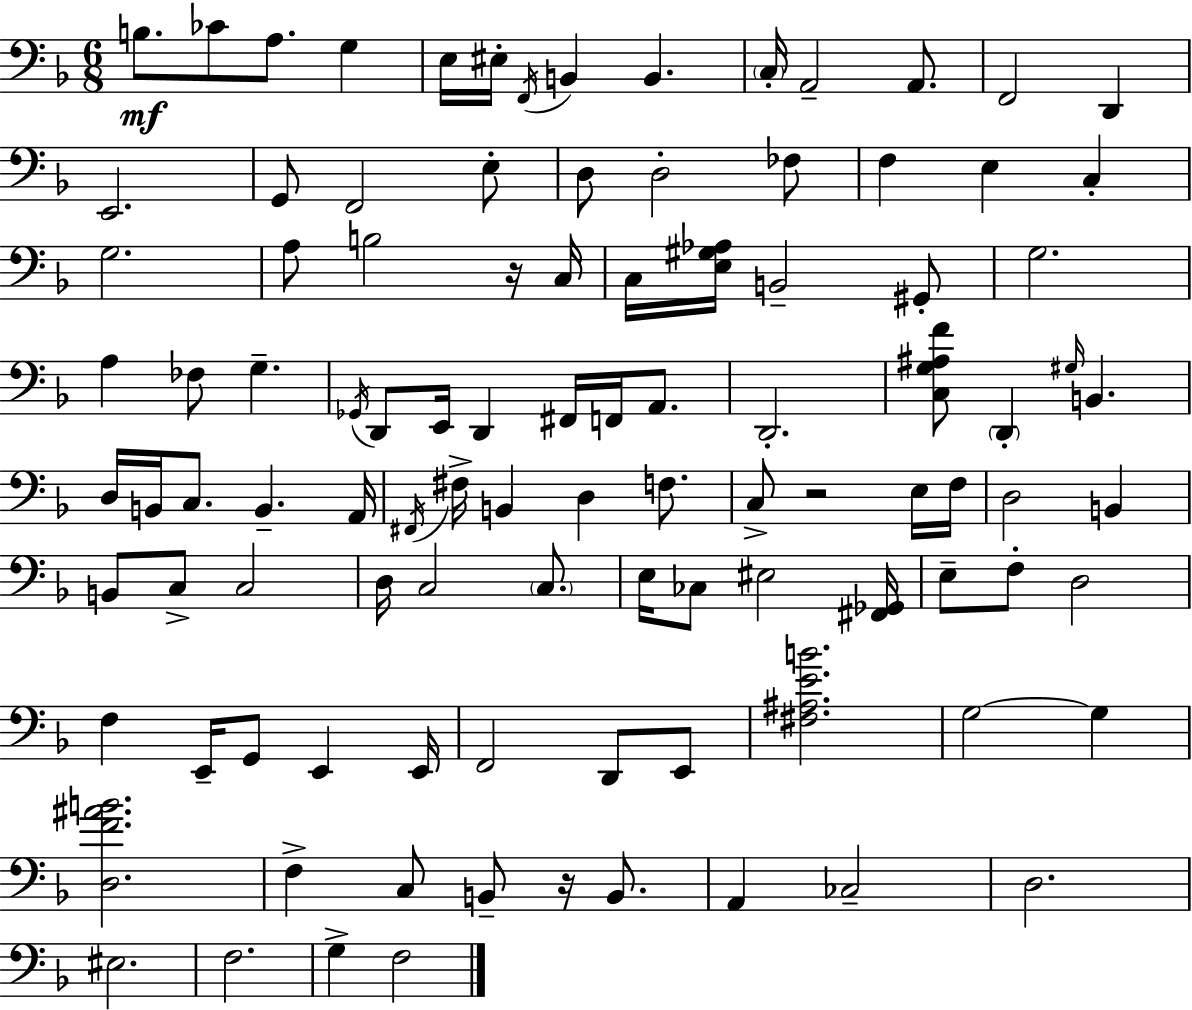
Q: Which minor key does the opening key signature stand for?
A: D minor